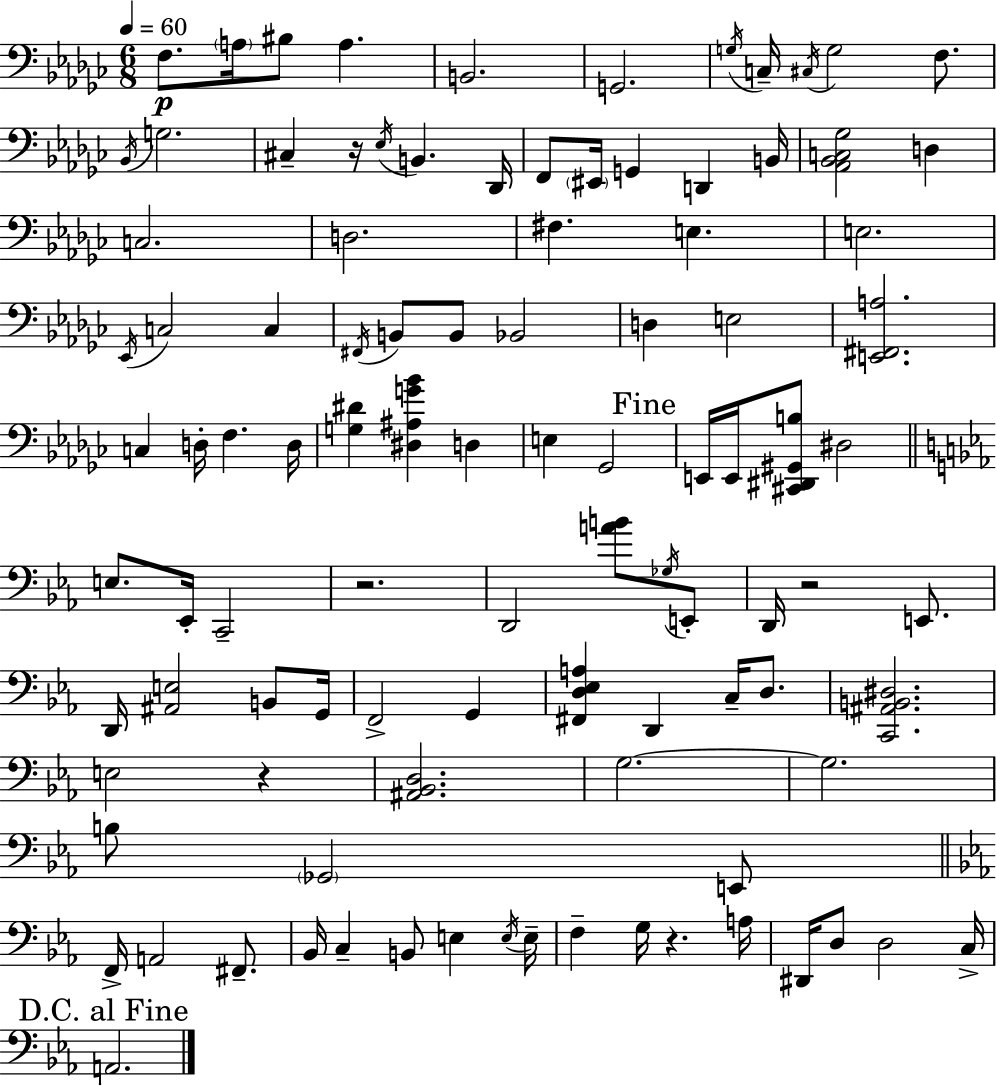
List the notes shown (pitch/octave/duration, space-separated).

F3/e. A3/s B#3/e A3/q. B2/h. G2/h. {G3/s} C3/s {C#3/s} G3/h F3/e. {Bb2/s} G3/h. C#3/q R/s {Eb3/s} B2/q. Db2/s F2/e E#2/s G2/q D2/q B2/s [Ab2,Bb2,C3,Gb3]/h D3/q C3/h. D3/h. F#3/q. E3/q. E3/h. {Eb2/s} C3/h C3/q {F#2/s} B2/e B2/e Bb2/h D3/q E3/h [E2,F#2,A3]/h. C3/q D3/s F3/q. D3/s [G3,D#4]/q [D#3,A#3,G4,Bb4]/q D3/q E3/q Gb2/h E2/s E2/s [C#2,D#2,G#2,B3]/e D#3/h E3/e. Eb2/s C2/h R/h. D2/h [A4,B4]/e {Gb3/s} E2/e D2/s R/h E2/e. D2/s [A#2,E3]/h B2/e G2/s F2/h G2/q [F#2,D3,Eb3,A3]/q D2/q C3/s D3/e. [C2,A#2,B2,D#3]/h. E3/h R/q [A#2,Bb2,D3]/h. G3/h. G3/h. B3/e Gb2/h E2/e F2/s A2/h F#2/e. Bb2/s C3/q B2/e E3/q {E3/s} E3/s F3/q G3/s R/q. A3/s D#2/s D3/e D3/h C3/s A2/h.